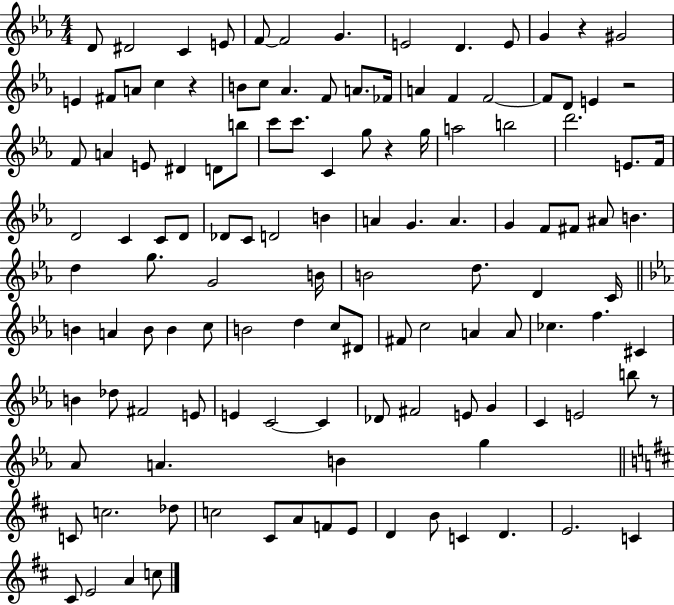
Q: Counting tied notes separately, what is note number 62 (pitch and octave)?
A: G5